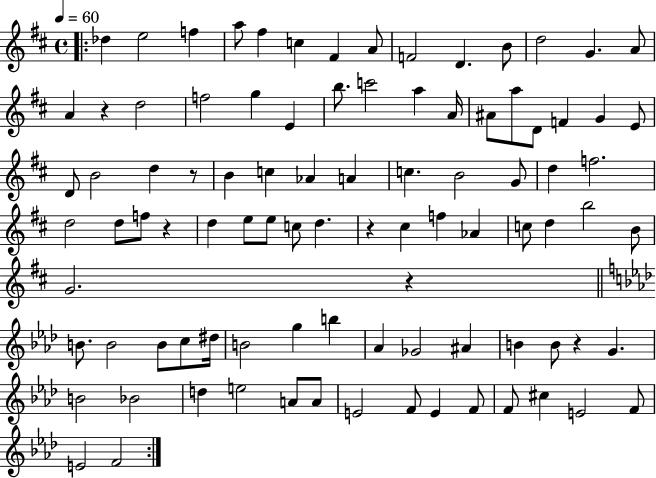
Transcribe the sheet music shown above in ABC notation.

X:1
T:
M:C
L:1/8
Q:1/4=60
K:D
|: _d2 e4 =f2 | a f2 =c2 F2 A | =F4 D3 B | d4 G3 A |
A2 z2 d4 | =f4 g2 E2 | b3/2 =c'4 a2 A/2 | ^A =a D =F2 G2 E |
D B4 d2 z | B2 =c2 _A2 =A2 | =c3 B4 G | d2 =f6 |
d4 d =f z2 | d2 e e =c d3 | z2 c2 =f2 _A2 | =c d2 b4 B |
G6 z2 ||
K:Ab
=B3/2 =B4 =B c ^d/2 | =B4 g2 =b2 | A2 _G4 ^A2 | =B2 =B z2 G3 |
=B4 _B4 | =d2 =e4 =A =A | =E4 F =E2 F | F ^c2 =E4 F |
=E4 F4 :|